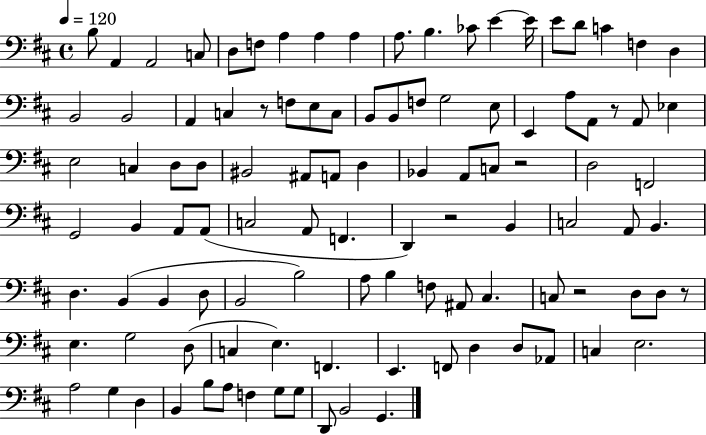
X:1
T:
M:C
L:1/8
Q:1/4=120
K:D clef=bass
B, A,,2 A,,4 =C, | D, =F, A,2 A,2 A,2 | A,3/2 B,3 _C E2- E/2 | E D =C2 =F,2 D,2 |
B,,4 B,,4 | A,,2 =C,2 z =F, E, =C, | B,, B,, =F, G,4 E, | E,,2 A, A,, z A,, _E,2 |
E,4 =C,2 D, D, | ^B,,4 ^A,, =A,, D,2 | _B,,2 A,, =C, z4 | D,4 =F,,4 |
G,,4 B,,2 A,, (A,, | =C,4 A,, =F,,3 | D,,2) z4 B,,2 | =C,4 A,, B,,3 |
D,3 (B,,2 B,,2 D, | B,,4 B,4) | A, B,2 =F, ^A,, C,3 | =C, z4 D, D, z |
E,3 G,4 (D, | =C,2 E,3) =F,,3 | E,,3 =F,, D,2 D, _A,, | =C,2 E,6 |
A,4 G,2 D,2 | B,,2 B, A, =F,2 G, G, | D,, B,,4 G,,3 |]